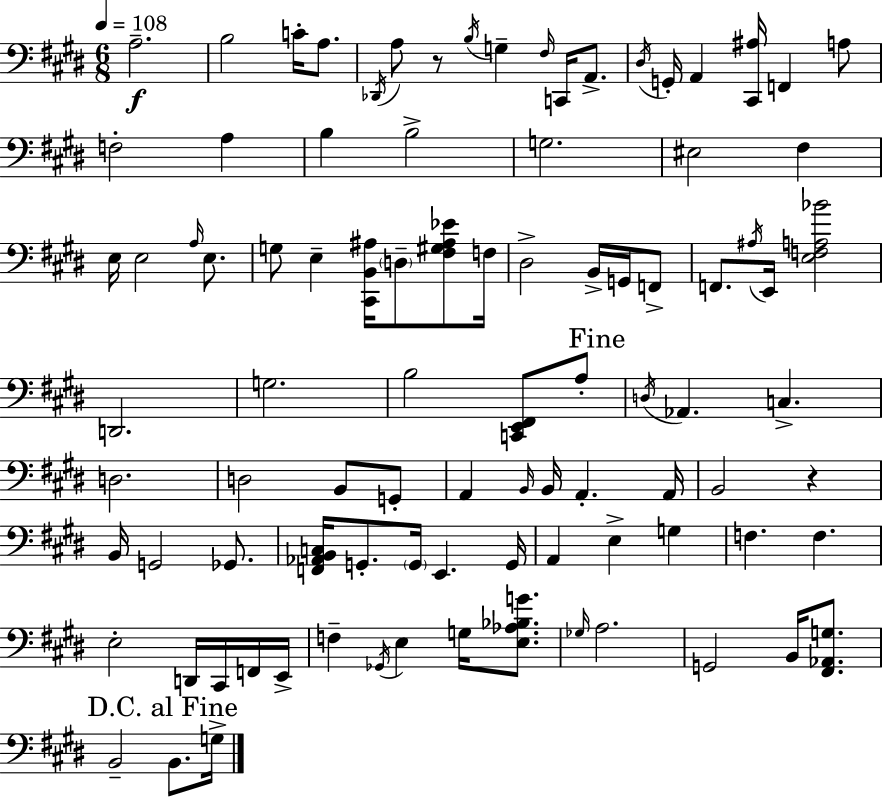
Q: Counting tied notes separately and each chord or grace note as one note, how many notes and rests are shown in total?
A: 93